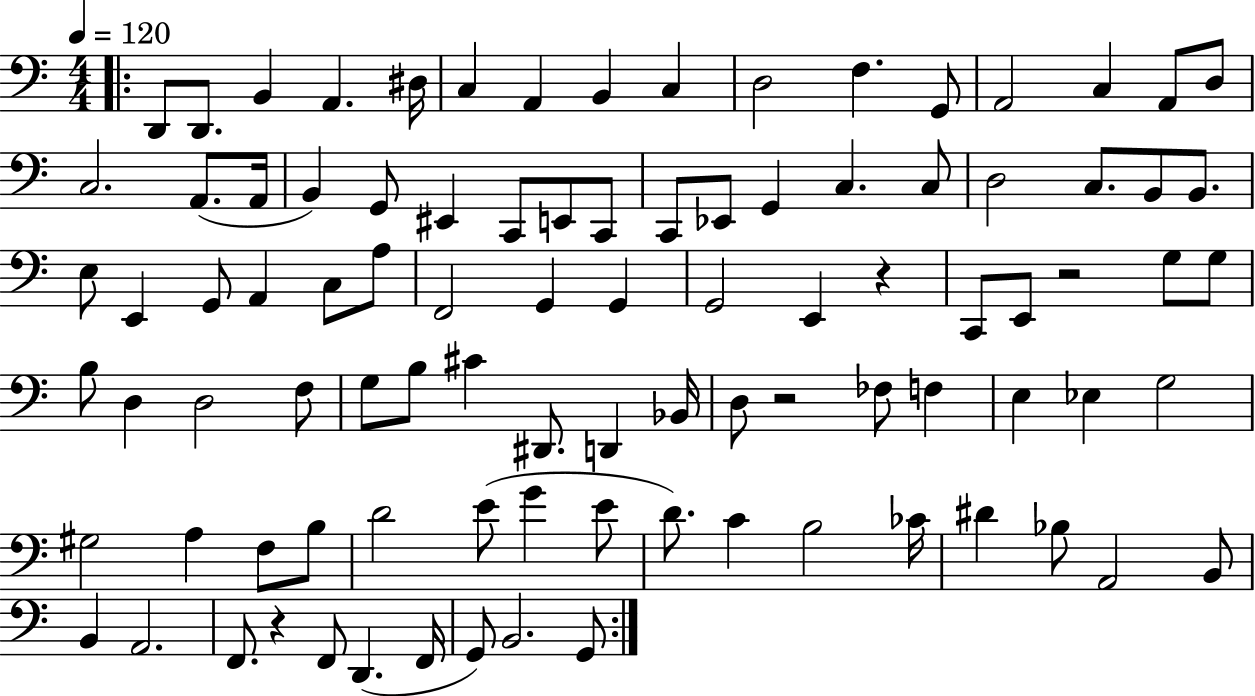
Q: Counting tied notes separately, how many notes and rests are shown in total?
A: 94